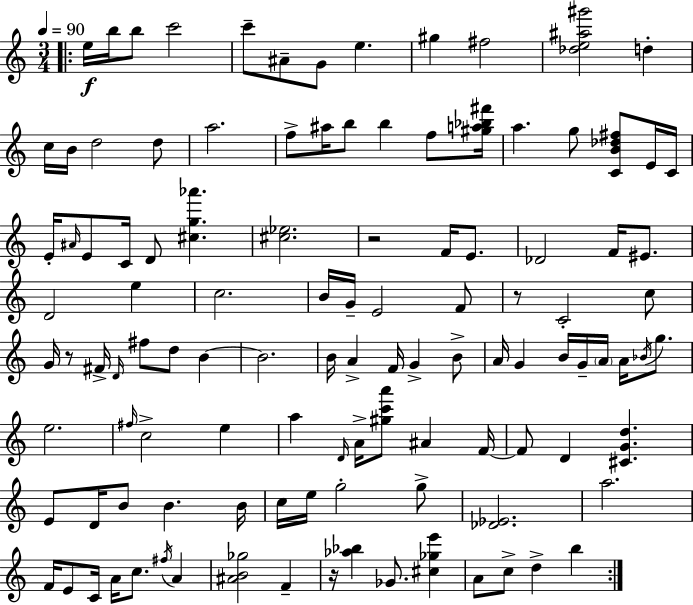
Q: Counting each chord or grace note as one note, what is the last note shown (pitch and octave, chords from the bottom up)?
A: B5